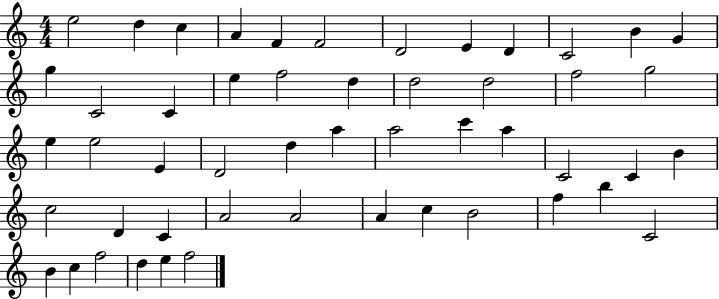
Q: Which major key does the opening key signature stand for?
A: C major